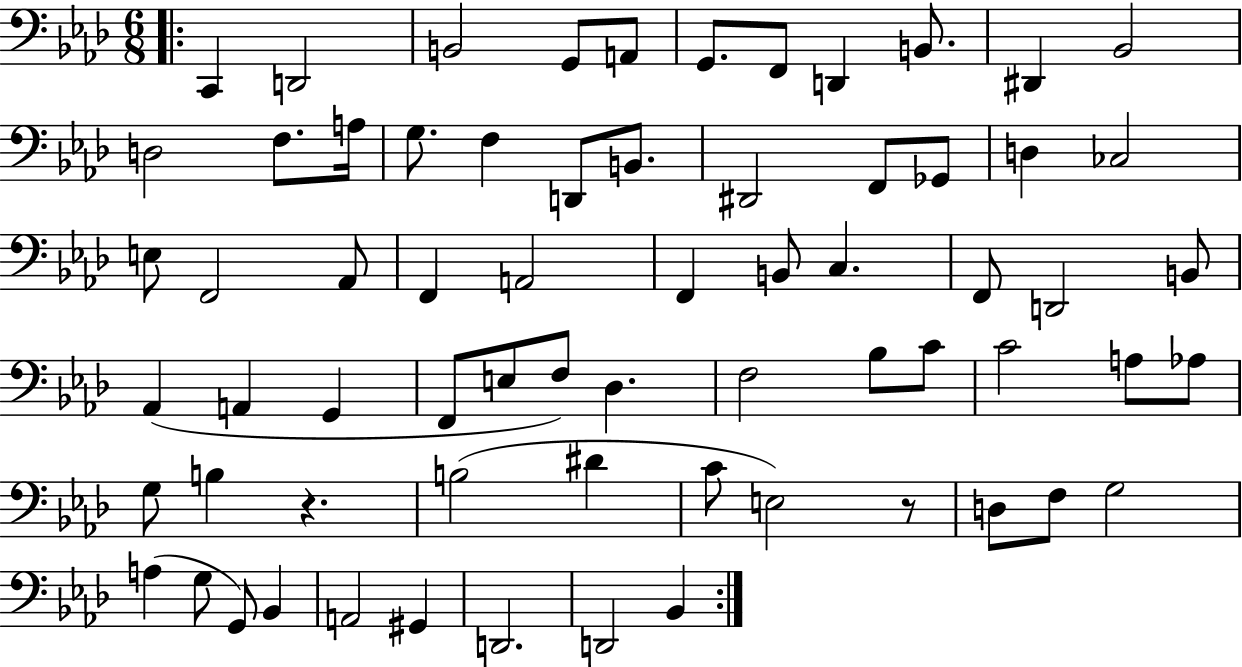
{
  \clef bass
  \numericTimeSignature
  \time 6/8
  \key aes \major
  \repeat volta 2 { \bar ".|:" c,4 d,2 | b,2 g,8 a,8 | g,8. f,8 d,4 b,8. | dis,4 bes,2 | \break d2 f8. a16 | g8. f4 d,8 b,8. | dis,2 f,8 ges,8 | d4 ces2 | \break e8 f,2 aes,8 | f,4 a,2 | f,4 b,8 c4. | f,8 d,2 b,8 | \break aes,4( a,4 g,4 | f,8 e8 f8) des4. | f2 bes8 c'8 | c'2 a8 aes8 | \break g8 b4 r4. | b2( dis'4 | c'8 e2) r8 | d8 f8 g2 | \break a4( g8 g,8) bes,4 | a,2 gis,4 | d,2. | d,2 bes,4 | \break }
}